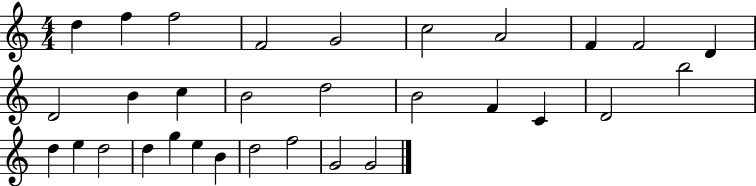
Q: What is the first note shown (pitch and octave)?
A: D5